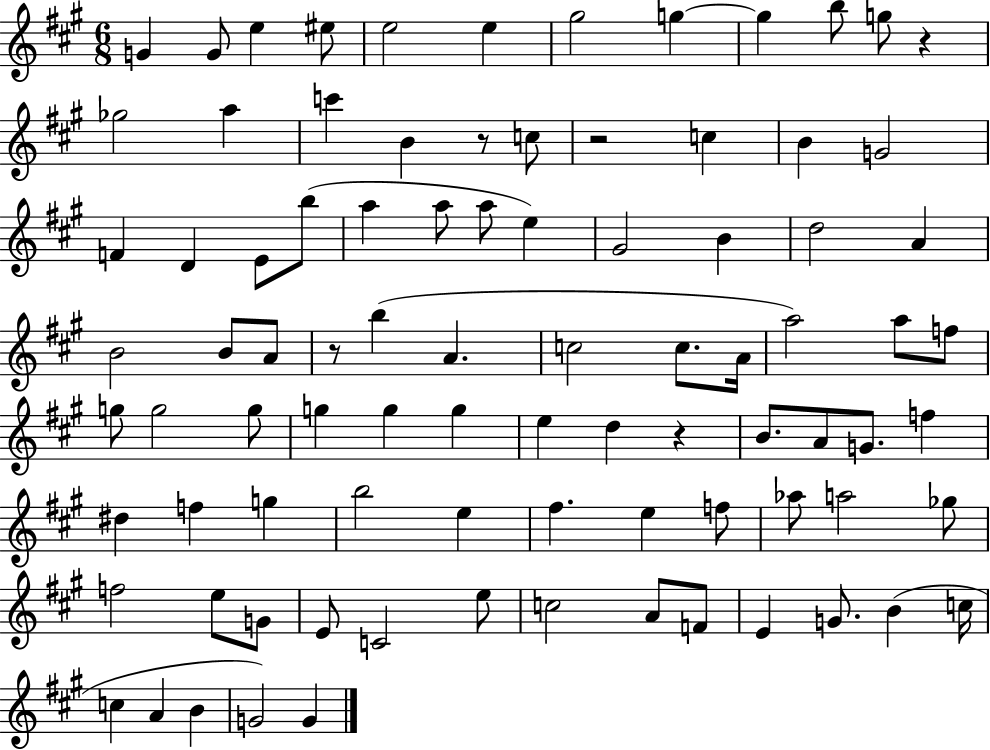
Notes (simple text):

G4/q G4/e E5/q E#5/e E5/h E5/q G#5/h G5/q G5/q B5/e G5/e R/q Gb5/h A5/q C6/q B4/q R/e C5/e R/h C5/q B4/q G4/h F4/q D4/q E4/e B5/e A5/q A5/e A5/e E5/q G#4/h B4/q D5/h A4/q B4/h B4/e A4/e R/e B5/q A4/q. C5/h C5/e. A4/s A5/h A5/e F5/e G5/e G5/h G5/e G5/q G5/q G5/q E5/q D5/q R/q B4/e. A4/e G4/e. F5/q D#5/q F5/q G5/q B5/h E5/q F#5/q. E5/q F5/e Ab5/e A5/h Gb5/e F5/h E5/e G4/e E4/e C4/h E5/e C5/h A4/e F4/e E4/q G4/e. B4/q C5/s C5/q A4/q B4/q G4/h G4/q